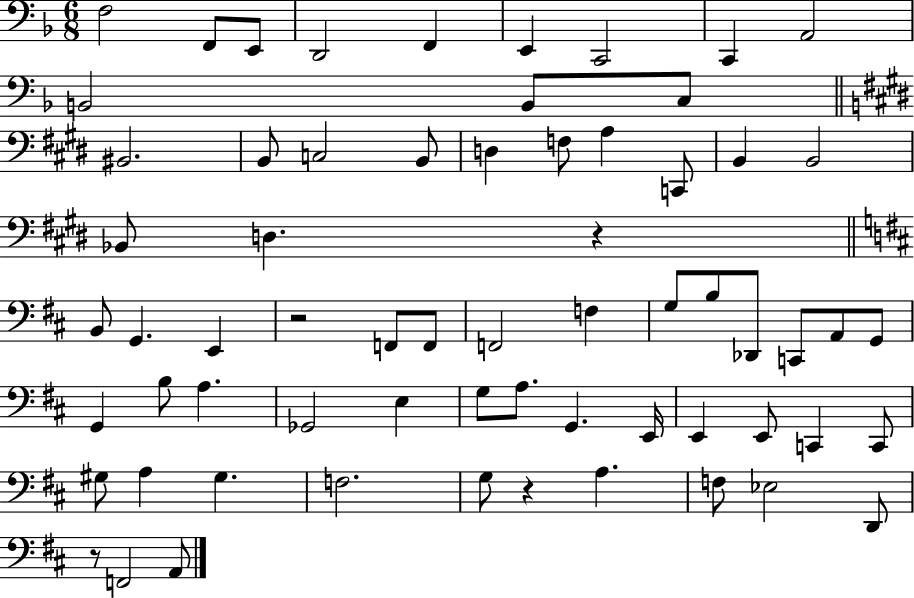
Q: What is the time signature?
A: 6/8